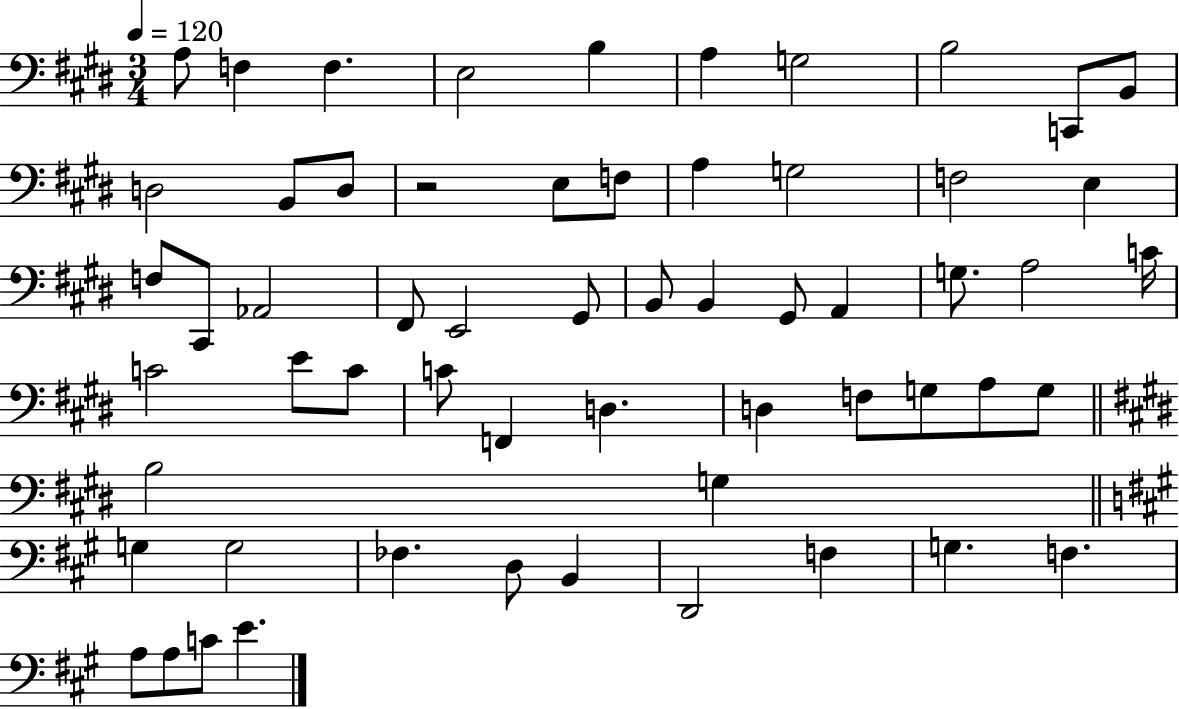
X:1
T:
M:3/4
L:1/8
Q:1/4=120
K:E clef=bass
A, =F,2 =F,3 | E,4 B,2 | A,2 =G,4 | B,4 =C,, B,, |
=D,4 B,, =D, | z4 E, =F, | A,2 =G,4 | =F,4 E,2 |
=F, C,, _A,,4 | F,, E,,4 G,, | B,, B,,2 G,, A,,2 | =G,3/2 A,4 =C/2 |
=C4 E =C | =C =F,,2 =D,3 | =D,2 =F, =G, A, =G, ||
K:E clef=bass
B,4 =G,2 ||
K:A clef=bass
=G,2 =G,4 | _F,3 D, B,,2 | D,,4 =F,2 | =G,3 =F,3 |
A, A, =C E3 |]